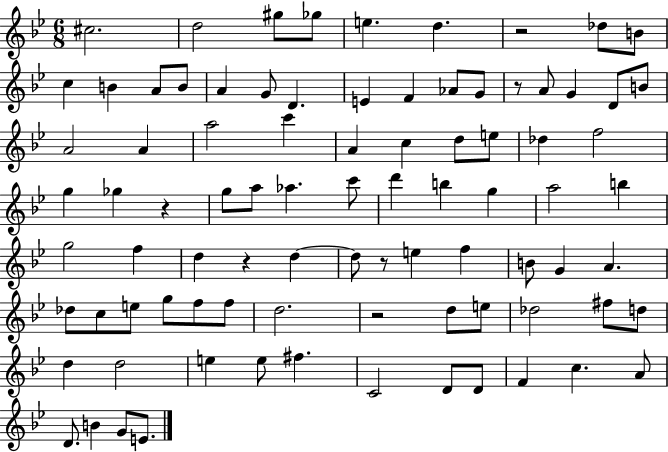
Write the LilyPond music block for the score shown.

{
  \clef treble
  \numericTimeSignature
  \time 6/8
  \key bes \major
  cis''2. | d''2 gis''8 ges''8 | e''4. d''4. | r2 des''8 b'8 | \break c''4 b'4 a'8 b'8 | a'4 g'8 d'4. | e'4 f'4 aes'8 g'8 | r8 a'8 g'4 d'8 b'8 | \break a'2 a'4 | a''2 c'''4 | a'4 c''4 d''8 e''8 | des''4 f''2 | \break g''4 ges''4 r4 | g''8 a''8 aes''4. c'''8 | d'''4 b''4 g''4 | a''2 b''4 | \break g''2 f''4 | d''4 r4 d''4~ | d''8 r8 e''4 f''4 | b'8 g'4 a'4. | \break des''8 c''8 e''8 g''8 f''8 f''8 | d''2. | r2 d''8 e''8 | des''2 fis''8 d''8 | \break d''4 d''2 | e''4 e''8 fis''4. | c'2 d'8 d'8 | f'4 c''4. a'8 | \break d'8. b'4 g'8 e'8. | \bar "|."
}